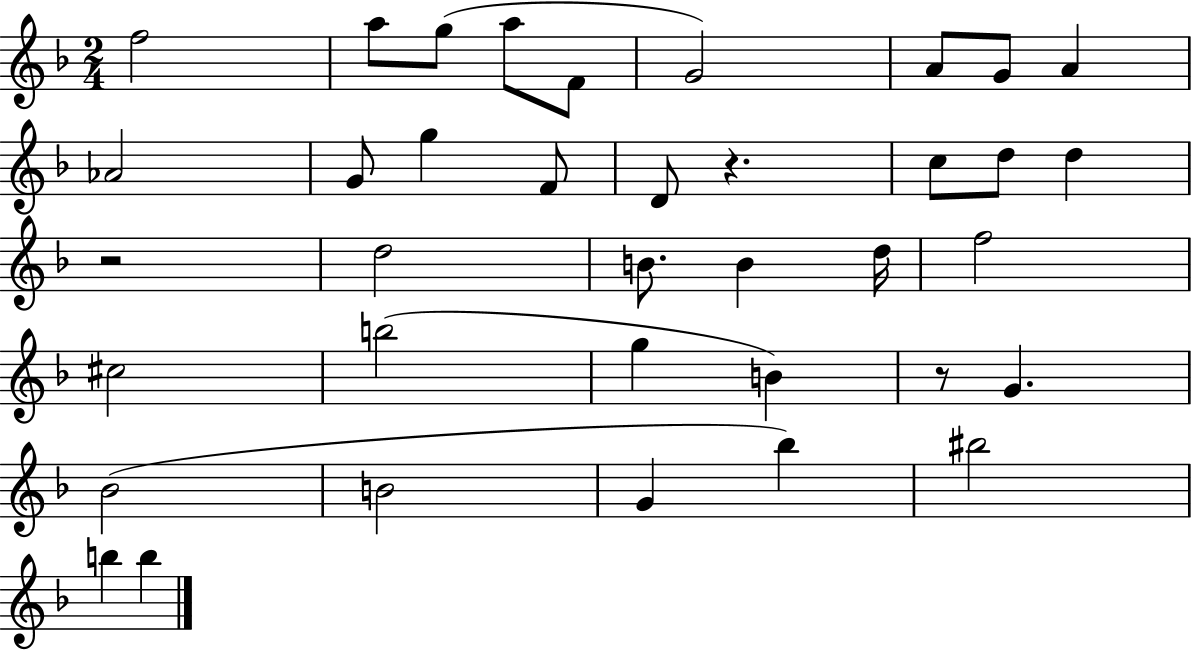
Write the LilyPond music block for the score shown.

{
  \clef treble
  \numericTimeSignature
  \time 2/4
  \key f \major
  f''2 | a''8 g''8( a''8 f'8 | g'2) | a'8 g'8 a'4 | \break aes'2 | g'8 g''4 f'8 | d'8 r4. | c''8 d''8 d''4 | \break r2 | d''2 | b'8. b'4 d''16 | f''2 | \break cis''2 | b''2( | g''4 b'4) | r8 g'4. | \break bes'2( | b'2 | g'4 bes''4) | bis''2 | \break b''4 b''4 | \bar "|."
}